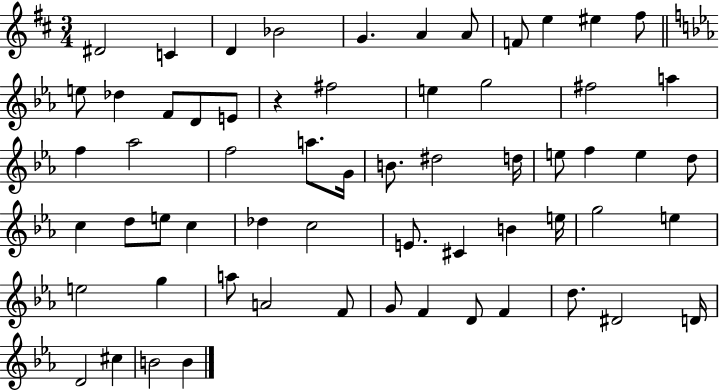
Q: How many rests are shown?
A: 1